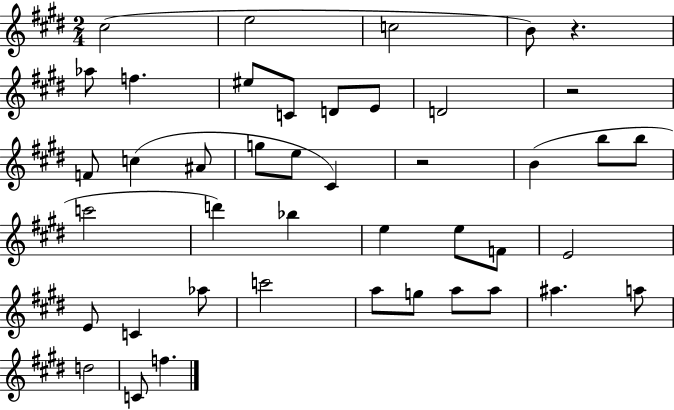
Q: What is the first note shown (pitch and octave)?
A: C#5